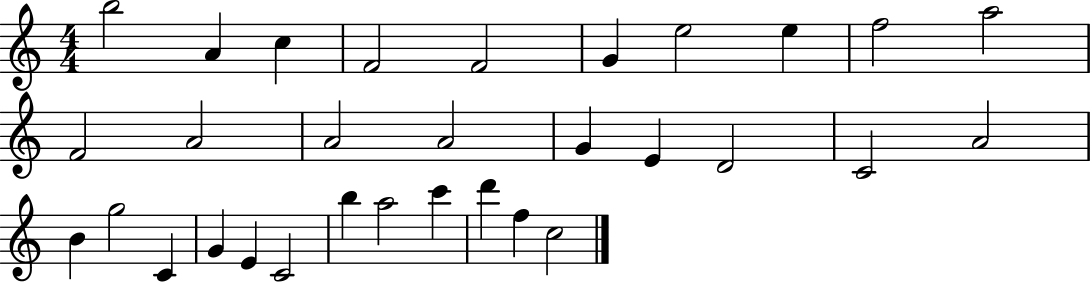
{
  \clef treble
  \numericTimeSignature
  \time 4/4
  \key c \major
  b''2 a'4 c''4 | f'2 f'2 | g'4 e''2 e''4 | f''2 a''2 | \break f'2 a'2 | a'2 a'2 | g'4 e'4 d'2 | c'2 a'2 | \break b'4 g''2 c'4 | g'4 e'4 c'2 | b''4 a''2 c'''4 | d'''4 f''4 c''2 | \break \bar "|."
}